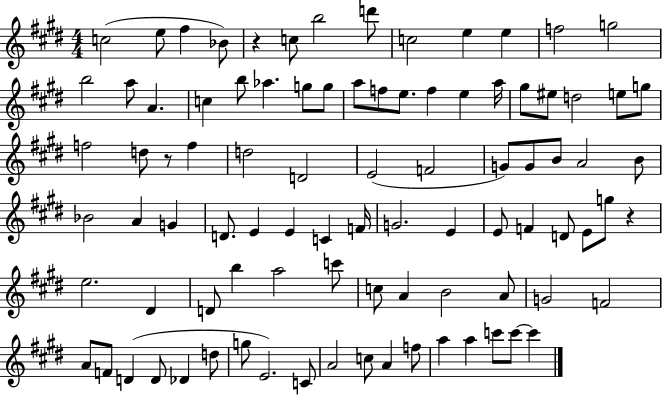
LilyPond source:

{
  \clef treble
  \numericTimeSignature
  \time 4/4
  \key e \major
  c''2( e''8 fis''4 bes'8) | r4 c''8 b''2 d'''8 | c''2 e''4 e''4 | f''2 g''2 | \break b''2 a''8 a'4. | c''4 b''8 aes''4. g''8 g''8 | a''8 f''8 e''8. f''4 e''4 a''16 | gis''8 eis''8 d''2 e''8 g''8 | \break f''2 d''8 r8 f''4 | d''2 d'2 | e'2( f'2 | g'8) g'8 b'8 a'2 b'8 | \break bes'2 a'4 g'4 | d'8. e'4 e'4 c'4 f'16 | g'2. e'4 | e'8 f'4 d'8 e'8 g''8 r4 | \break e''2. dis'4 | d'8 b''4 a''2 c'''8 | c''8 a'4 b'2 a'8 | g'2 f'2 | \break a'8 f'8 d'4( d'8 des'4 d''8 | g''8 e'2.) c'8 | a'2 c''8 a'4 f''8 | a''4 a''4 c'''8 c'''8~ c'''4 | \break \bar "|."
}